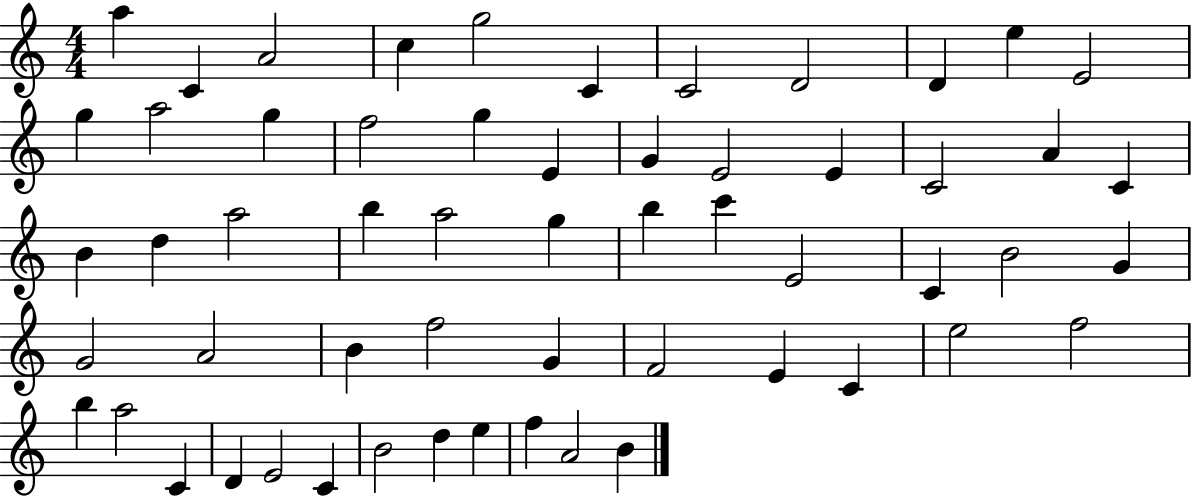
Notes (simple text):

A5/q C4/q A4/h C5/q G5/h C4/q C4/h D4/h D4/q E5/q E4/h G5/q A5/h G5/q F5/h G5/q E4/q G4/q E4/h E4/q C4/h A4/q C4/q B4/q D5/q A5/h B5/q A5/h G5/q B5/q C6/q E4/h C4/q B4/h G4/q G4/h A4/h B4/q F5/h G4/q F4/h E4/q C4/q E5/h F5/h B5/q A5/h C4/q D4/q E4/h C4/q B4/h D5/q E5/q F5/q A4/h B4/q